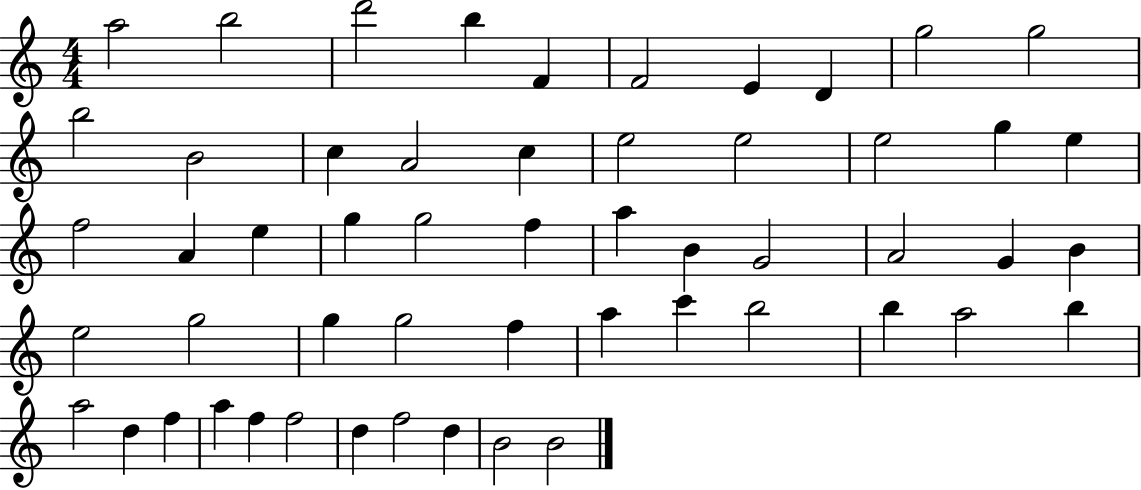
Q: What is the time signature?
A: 4/4